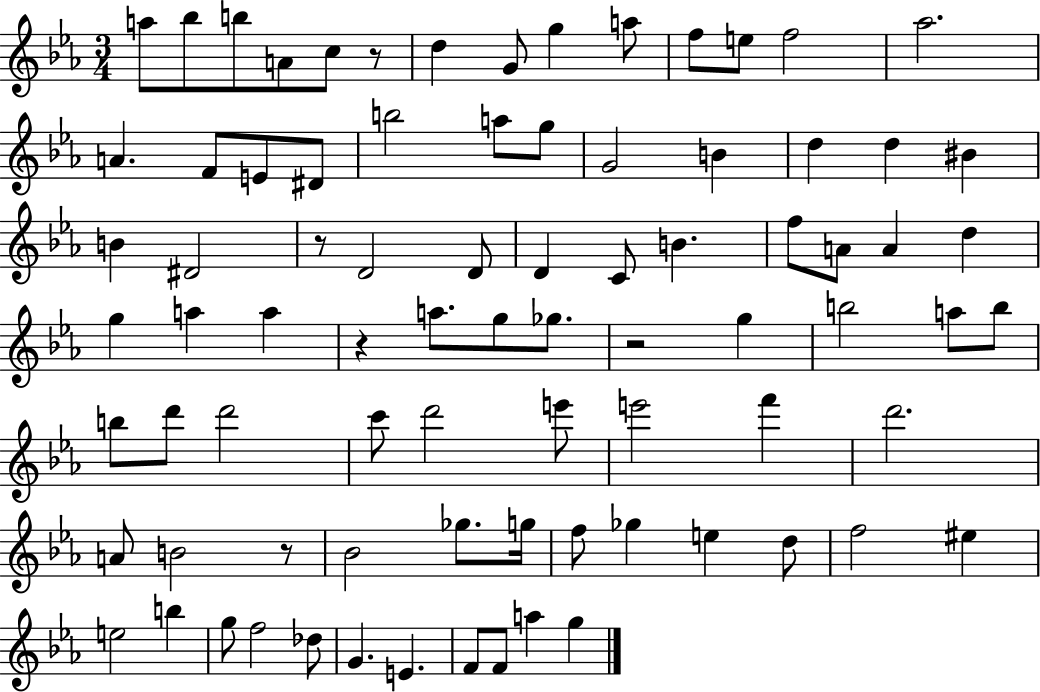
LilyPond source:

{
  \clef treble
  \numericTimeSignature
  \time 3/4
  \key ees \major
  a''8 bes''8 b''8 a'8 c''8 r8 | d''4 g'8 g''4 a''8 | f''8 e''8 f''2 | aes''2. | \break a'4. f'8 e'8 dis'8 | b''2 a''8 g''8 | g'2 b'4 | d''4 d''4 bis'4 | \break b'4 dis'2 | r8 d'2 d'8 | d'4 c'8 b'4. | f''8 a'8 a'4 d''4 | \break g''4 a''4 a''4 | r4 a''8. g''8 ges''8. | r2 g''4 | b''2 a''8 b''8 | \break b''8 d'''8 d'''2 | c'''8 d'''2 e'''8 | e'''2 f'''4 | d'''2. | \break a'8 b'2 r8 | bes'2 ges''8. g''16 | f''8 ges''4 e''4 d''8 | f''2 eis''4 | \break e''2 b''4 | g''8 f''2 des''8 | g'4. e'4. | f'8 f'8 a''4 g''4 | \break \bar "|."
}